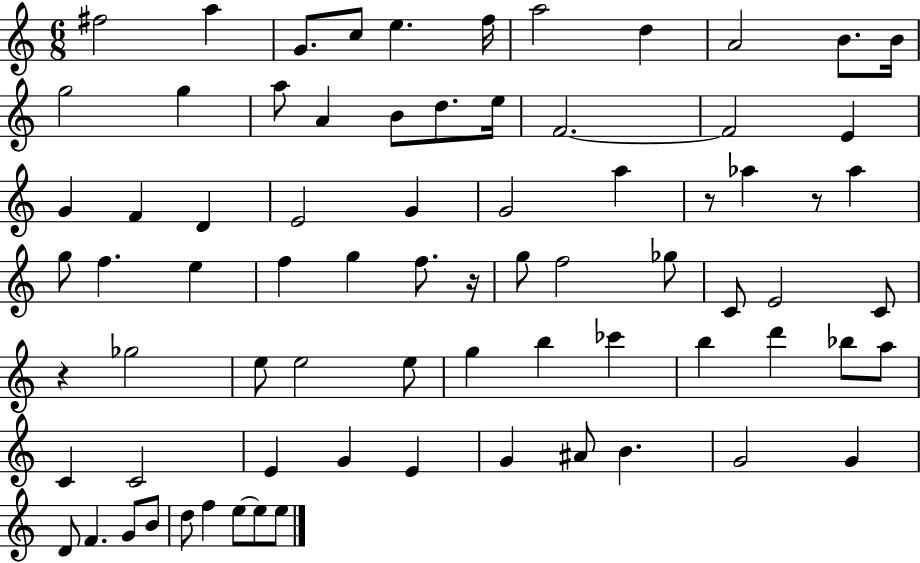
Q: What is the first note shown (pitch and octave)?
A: F#5